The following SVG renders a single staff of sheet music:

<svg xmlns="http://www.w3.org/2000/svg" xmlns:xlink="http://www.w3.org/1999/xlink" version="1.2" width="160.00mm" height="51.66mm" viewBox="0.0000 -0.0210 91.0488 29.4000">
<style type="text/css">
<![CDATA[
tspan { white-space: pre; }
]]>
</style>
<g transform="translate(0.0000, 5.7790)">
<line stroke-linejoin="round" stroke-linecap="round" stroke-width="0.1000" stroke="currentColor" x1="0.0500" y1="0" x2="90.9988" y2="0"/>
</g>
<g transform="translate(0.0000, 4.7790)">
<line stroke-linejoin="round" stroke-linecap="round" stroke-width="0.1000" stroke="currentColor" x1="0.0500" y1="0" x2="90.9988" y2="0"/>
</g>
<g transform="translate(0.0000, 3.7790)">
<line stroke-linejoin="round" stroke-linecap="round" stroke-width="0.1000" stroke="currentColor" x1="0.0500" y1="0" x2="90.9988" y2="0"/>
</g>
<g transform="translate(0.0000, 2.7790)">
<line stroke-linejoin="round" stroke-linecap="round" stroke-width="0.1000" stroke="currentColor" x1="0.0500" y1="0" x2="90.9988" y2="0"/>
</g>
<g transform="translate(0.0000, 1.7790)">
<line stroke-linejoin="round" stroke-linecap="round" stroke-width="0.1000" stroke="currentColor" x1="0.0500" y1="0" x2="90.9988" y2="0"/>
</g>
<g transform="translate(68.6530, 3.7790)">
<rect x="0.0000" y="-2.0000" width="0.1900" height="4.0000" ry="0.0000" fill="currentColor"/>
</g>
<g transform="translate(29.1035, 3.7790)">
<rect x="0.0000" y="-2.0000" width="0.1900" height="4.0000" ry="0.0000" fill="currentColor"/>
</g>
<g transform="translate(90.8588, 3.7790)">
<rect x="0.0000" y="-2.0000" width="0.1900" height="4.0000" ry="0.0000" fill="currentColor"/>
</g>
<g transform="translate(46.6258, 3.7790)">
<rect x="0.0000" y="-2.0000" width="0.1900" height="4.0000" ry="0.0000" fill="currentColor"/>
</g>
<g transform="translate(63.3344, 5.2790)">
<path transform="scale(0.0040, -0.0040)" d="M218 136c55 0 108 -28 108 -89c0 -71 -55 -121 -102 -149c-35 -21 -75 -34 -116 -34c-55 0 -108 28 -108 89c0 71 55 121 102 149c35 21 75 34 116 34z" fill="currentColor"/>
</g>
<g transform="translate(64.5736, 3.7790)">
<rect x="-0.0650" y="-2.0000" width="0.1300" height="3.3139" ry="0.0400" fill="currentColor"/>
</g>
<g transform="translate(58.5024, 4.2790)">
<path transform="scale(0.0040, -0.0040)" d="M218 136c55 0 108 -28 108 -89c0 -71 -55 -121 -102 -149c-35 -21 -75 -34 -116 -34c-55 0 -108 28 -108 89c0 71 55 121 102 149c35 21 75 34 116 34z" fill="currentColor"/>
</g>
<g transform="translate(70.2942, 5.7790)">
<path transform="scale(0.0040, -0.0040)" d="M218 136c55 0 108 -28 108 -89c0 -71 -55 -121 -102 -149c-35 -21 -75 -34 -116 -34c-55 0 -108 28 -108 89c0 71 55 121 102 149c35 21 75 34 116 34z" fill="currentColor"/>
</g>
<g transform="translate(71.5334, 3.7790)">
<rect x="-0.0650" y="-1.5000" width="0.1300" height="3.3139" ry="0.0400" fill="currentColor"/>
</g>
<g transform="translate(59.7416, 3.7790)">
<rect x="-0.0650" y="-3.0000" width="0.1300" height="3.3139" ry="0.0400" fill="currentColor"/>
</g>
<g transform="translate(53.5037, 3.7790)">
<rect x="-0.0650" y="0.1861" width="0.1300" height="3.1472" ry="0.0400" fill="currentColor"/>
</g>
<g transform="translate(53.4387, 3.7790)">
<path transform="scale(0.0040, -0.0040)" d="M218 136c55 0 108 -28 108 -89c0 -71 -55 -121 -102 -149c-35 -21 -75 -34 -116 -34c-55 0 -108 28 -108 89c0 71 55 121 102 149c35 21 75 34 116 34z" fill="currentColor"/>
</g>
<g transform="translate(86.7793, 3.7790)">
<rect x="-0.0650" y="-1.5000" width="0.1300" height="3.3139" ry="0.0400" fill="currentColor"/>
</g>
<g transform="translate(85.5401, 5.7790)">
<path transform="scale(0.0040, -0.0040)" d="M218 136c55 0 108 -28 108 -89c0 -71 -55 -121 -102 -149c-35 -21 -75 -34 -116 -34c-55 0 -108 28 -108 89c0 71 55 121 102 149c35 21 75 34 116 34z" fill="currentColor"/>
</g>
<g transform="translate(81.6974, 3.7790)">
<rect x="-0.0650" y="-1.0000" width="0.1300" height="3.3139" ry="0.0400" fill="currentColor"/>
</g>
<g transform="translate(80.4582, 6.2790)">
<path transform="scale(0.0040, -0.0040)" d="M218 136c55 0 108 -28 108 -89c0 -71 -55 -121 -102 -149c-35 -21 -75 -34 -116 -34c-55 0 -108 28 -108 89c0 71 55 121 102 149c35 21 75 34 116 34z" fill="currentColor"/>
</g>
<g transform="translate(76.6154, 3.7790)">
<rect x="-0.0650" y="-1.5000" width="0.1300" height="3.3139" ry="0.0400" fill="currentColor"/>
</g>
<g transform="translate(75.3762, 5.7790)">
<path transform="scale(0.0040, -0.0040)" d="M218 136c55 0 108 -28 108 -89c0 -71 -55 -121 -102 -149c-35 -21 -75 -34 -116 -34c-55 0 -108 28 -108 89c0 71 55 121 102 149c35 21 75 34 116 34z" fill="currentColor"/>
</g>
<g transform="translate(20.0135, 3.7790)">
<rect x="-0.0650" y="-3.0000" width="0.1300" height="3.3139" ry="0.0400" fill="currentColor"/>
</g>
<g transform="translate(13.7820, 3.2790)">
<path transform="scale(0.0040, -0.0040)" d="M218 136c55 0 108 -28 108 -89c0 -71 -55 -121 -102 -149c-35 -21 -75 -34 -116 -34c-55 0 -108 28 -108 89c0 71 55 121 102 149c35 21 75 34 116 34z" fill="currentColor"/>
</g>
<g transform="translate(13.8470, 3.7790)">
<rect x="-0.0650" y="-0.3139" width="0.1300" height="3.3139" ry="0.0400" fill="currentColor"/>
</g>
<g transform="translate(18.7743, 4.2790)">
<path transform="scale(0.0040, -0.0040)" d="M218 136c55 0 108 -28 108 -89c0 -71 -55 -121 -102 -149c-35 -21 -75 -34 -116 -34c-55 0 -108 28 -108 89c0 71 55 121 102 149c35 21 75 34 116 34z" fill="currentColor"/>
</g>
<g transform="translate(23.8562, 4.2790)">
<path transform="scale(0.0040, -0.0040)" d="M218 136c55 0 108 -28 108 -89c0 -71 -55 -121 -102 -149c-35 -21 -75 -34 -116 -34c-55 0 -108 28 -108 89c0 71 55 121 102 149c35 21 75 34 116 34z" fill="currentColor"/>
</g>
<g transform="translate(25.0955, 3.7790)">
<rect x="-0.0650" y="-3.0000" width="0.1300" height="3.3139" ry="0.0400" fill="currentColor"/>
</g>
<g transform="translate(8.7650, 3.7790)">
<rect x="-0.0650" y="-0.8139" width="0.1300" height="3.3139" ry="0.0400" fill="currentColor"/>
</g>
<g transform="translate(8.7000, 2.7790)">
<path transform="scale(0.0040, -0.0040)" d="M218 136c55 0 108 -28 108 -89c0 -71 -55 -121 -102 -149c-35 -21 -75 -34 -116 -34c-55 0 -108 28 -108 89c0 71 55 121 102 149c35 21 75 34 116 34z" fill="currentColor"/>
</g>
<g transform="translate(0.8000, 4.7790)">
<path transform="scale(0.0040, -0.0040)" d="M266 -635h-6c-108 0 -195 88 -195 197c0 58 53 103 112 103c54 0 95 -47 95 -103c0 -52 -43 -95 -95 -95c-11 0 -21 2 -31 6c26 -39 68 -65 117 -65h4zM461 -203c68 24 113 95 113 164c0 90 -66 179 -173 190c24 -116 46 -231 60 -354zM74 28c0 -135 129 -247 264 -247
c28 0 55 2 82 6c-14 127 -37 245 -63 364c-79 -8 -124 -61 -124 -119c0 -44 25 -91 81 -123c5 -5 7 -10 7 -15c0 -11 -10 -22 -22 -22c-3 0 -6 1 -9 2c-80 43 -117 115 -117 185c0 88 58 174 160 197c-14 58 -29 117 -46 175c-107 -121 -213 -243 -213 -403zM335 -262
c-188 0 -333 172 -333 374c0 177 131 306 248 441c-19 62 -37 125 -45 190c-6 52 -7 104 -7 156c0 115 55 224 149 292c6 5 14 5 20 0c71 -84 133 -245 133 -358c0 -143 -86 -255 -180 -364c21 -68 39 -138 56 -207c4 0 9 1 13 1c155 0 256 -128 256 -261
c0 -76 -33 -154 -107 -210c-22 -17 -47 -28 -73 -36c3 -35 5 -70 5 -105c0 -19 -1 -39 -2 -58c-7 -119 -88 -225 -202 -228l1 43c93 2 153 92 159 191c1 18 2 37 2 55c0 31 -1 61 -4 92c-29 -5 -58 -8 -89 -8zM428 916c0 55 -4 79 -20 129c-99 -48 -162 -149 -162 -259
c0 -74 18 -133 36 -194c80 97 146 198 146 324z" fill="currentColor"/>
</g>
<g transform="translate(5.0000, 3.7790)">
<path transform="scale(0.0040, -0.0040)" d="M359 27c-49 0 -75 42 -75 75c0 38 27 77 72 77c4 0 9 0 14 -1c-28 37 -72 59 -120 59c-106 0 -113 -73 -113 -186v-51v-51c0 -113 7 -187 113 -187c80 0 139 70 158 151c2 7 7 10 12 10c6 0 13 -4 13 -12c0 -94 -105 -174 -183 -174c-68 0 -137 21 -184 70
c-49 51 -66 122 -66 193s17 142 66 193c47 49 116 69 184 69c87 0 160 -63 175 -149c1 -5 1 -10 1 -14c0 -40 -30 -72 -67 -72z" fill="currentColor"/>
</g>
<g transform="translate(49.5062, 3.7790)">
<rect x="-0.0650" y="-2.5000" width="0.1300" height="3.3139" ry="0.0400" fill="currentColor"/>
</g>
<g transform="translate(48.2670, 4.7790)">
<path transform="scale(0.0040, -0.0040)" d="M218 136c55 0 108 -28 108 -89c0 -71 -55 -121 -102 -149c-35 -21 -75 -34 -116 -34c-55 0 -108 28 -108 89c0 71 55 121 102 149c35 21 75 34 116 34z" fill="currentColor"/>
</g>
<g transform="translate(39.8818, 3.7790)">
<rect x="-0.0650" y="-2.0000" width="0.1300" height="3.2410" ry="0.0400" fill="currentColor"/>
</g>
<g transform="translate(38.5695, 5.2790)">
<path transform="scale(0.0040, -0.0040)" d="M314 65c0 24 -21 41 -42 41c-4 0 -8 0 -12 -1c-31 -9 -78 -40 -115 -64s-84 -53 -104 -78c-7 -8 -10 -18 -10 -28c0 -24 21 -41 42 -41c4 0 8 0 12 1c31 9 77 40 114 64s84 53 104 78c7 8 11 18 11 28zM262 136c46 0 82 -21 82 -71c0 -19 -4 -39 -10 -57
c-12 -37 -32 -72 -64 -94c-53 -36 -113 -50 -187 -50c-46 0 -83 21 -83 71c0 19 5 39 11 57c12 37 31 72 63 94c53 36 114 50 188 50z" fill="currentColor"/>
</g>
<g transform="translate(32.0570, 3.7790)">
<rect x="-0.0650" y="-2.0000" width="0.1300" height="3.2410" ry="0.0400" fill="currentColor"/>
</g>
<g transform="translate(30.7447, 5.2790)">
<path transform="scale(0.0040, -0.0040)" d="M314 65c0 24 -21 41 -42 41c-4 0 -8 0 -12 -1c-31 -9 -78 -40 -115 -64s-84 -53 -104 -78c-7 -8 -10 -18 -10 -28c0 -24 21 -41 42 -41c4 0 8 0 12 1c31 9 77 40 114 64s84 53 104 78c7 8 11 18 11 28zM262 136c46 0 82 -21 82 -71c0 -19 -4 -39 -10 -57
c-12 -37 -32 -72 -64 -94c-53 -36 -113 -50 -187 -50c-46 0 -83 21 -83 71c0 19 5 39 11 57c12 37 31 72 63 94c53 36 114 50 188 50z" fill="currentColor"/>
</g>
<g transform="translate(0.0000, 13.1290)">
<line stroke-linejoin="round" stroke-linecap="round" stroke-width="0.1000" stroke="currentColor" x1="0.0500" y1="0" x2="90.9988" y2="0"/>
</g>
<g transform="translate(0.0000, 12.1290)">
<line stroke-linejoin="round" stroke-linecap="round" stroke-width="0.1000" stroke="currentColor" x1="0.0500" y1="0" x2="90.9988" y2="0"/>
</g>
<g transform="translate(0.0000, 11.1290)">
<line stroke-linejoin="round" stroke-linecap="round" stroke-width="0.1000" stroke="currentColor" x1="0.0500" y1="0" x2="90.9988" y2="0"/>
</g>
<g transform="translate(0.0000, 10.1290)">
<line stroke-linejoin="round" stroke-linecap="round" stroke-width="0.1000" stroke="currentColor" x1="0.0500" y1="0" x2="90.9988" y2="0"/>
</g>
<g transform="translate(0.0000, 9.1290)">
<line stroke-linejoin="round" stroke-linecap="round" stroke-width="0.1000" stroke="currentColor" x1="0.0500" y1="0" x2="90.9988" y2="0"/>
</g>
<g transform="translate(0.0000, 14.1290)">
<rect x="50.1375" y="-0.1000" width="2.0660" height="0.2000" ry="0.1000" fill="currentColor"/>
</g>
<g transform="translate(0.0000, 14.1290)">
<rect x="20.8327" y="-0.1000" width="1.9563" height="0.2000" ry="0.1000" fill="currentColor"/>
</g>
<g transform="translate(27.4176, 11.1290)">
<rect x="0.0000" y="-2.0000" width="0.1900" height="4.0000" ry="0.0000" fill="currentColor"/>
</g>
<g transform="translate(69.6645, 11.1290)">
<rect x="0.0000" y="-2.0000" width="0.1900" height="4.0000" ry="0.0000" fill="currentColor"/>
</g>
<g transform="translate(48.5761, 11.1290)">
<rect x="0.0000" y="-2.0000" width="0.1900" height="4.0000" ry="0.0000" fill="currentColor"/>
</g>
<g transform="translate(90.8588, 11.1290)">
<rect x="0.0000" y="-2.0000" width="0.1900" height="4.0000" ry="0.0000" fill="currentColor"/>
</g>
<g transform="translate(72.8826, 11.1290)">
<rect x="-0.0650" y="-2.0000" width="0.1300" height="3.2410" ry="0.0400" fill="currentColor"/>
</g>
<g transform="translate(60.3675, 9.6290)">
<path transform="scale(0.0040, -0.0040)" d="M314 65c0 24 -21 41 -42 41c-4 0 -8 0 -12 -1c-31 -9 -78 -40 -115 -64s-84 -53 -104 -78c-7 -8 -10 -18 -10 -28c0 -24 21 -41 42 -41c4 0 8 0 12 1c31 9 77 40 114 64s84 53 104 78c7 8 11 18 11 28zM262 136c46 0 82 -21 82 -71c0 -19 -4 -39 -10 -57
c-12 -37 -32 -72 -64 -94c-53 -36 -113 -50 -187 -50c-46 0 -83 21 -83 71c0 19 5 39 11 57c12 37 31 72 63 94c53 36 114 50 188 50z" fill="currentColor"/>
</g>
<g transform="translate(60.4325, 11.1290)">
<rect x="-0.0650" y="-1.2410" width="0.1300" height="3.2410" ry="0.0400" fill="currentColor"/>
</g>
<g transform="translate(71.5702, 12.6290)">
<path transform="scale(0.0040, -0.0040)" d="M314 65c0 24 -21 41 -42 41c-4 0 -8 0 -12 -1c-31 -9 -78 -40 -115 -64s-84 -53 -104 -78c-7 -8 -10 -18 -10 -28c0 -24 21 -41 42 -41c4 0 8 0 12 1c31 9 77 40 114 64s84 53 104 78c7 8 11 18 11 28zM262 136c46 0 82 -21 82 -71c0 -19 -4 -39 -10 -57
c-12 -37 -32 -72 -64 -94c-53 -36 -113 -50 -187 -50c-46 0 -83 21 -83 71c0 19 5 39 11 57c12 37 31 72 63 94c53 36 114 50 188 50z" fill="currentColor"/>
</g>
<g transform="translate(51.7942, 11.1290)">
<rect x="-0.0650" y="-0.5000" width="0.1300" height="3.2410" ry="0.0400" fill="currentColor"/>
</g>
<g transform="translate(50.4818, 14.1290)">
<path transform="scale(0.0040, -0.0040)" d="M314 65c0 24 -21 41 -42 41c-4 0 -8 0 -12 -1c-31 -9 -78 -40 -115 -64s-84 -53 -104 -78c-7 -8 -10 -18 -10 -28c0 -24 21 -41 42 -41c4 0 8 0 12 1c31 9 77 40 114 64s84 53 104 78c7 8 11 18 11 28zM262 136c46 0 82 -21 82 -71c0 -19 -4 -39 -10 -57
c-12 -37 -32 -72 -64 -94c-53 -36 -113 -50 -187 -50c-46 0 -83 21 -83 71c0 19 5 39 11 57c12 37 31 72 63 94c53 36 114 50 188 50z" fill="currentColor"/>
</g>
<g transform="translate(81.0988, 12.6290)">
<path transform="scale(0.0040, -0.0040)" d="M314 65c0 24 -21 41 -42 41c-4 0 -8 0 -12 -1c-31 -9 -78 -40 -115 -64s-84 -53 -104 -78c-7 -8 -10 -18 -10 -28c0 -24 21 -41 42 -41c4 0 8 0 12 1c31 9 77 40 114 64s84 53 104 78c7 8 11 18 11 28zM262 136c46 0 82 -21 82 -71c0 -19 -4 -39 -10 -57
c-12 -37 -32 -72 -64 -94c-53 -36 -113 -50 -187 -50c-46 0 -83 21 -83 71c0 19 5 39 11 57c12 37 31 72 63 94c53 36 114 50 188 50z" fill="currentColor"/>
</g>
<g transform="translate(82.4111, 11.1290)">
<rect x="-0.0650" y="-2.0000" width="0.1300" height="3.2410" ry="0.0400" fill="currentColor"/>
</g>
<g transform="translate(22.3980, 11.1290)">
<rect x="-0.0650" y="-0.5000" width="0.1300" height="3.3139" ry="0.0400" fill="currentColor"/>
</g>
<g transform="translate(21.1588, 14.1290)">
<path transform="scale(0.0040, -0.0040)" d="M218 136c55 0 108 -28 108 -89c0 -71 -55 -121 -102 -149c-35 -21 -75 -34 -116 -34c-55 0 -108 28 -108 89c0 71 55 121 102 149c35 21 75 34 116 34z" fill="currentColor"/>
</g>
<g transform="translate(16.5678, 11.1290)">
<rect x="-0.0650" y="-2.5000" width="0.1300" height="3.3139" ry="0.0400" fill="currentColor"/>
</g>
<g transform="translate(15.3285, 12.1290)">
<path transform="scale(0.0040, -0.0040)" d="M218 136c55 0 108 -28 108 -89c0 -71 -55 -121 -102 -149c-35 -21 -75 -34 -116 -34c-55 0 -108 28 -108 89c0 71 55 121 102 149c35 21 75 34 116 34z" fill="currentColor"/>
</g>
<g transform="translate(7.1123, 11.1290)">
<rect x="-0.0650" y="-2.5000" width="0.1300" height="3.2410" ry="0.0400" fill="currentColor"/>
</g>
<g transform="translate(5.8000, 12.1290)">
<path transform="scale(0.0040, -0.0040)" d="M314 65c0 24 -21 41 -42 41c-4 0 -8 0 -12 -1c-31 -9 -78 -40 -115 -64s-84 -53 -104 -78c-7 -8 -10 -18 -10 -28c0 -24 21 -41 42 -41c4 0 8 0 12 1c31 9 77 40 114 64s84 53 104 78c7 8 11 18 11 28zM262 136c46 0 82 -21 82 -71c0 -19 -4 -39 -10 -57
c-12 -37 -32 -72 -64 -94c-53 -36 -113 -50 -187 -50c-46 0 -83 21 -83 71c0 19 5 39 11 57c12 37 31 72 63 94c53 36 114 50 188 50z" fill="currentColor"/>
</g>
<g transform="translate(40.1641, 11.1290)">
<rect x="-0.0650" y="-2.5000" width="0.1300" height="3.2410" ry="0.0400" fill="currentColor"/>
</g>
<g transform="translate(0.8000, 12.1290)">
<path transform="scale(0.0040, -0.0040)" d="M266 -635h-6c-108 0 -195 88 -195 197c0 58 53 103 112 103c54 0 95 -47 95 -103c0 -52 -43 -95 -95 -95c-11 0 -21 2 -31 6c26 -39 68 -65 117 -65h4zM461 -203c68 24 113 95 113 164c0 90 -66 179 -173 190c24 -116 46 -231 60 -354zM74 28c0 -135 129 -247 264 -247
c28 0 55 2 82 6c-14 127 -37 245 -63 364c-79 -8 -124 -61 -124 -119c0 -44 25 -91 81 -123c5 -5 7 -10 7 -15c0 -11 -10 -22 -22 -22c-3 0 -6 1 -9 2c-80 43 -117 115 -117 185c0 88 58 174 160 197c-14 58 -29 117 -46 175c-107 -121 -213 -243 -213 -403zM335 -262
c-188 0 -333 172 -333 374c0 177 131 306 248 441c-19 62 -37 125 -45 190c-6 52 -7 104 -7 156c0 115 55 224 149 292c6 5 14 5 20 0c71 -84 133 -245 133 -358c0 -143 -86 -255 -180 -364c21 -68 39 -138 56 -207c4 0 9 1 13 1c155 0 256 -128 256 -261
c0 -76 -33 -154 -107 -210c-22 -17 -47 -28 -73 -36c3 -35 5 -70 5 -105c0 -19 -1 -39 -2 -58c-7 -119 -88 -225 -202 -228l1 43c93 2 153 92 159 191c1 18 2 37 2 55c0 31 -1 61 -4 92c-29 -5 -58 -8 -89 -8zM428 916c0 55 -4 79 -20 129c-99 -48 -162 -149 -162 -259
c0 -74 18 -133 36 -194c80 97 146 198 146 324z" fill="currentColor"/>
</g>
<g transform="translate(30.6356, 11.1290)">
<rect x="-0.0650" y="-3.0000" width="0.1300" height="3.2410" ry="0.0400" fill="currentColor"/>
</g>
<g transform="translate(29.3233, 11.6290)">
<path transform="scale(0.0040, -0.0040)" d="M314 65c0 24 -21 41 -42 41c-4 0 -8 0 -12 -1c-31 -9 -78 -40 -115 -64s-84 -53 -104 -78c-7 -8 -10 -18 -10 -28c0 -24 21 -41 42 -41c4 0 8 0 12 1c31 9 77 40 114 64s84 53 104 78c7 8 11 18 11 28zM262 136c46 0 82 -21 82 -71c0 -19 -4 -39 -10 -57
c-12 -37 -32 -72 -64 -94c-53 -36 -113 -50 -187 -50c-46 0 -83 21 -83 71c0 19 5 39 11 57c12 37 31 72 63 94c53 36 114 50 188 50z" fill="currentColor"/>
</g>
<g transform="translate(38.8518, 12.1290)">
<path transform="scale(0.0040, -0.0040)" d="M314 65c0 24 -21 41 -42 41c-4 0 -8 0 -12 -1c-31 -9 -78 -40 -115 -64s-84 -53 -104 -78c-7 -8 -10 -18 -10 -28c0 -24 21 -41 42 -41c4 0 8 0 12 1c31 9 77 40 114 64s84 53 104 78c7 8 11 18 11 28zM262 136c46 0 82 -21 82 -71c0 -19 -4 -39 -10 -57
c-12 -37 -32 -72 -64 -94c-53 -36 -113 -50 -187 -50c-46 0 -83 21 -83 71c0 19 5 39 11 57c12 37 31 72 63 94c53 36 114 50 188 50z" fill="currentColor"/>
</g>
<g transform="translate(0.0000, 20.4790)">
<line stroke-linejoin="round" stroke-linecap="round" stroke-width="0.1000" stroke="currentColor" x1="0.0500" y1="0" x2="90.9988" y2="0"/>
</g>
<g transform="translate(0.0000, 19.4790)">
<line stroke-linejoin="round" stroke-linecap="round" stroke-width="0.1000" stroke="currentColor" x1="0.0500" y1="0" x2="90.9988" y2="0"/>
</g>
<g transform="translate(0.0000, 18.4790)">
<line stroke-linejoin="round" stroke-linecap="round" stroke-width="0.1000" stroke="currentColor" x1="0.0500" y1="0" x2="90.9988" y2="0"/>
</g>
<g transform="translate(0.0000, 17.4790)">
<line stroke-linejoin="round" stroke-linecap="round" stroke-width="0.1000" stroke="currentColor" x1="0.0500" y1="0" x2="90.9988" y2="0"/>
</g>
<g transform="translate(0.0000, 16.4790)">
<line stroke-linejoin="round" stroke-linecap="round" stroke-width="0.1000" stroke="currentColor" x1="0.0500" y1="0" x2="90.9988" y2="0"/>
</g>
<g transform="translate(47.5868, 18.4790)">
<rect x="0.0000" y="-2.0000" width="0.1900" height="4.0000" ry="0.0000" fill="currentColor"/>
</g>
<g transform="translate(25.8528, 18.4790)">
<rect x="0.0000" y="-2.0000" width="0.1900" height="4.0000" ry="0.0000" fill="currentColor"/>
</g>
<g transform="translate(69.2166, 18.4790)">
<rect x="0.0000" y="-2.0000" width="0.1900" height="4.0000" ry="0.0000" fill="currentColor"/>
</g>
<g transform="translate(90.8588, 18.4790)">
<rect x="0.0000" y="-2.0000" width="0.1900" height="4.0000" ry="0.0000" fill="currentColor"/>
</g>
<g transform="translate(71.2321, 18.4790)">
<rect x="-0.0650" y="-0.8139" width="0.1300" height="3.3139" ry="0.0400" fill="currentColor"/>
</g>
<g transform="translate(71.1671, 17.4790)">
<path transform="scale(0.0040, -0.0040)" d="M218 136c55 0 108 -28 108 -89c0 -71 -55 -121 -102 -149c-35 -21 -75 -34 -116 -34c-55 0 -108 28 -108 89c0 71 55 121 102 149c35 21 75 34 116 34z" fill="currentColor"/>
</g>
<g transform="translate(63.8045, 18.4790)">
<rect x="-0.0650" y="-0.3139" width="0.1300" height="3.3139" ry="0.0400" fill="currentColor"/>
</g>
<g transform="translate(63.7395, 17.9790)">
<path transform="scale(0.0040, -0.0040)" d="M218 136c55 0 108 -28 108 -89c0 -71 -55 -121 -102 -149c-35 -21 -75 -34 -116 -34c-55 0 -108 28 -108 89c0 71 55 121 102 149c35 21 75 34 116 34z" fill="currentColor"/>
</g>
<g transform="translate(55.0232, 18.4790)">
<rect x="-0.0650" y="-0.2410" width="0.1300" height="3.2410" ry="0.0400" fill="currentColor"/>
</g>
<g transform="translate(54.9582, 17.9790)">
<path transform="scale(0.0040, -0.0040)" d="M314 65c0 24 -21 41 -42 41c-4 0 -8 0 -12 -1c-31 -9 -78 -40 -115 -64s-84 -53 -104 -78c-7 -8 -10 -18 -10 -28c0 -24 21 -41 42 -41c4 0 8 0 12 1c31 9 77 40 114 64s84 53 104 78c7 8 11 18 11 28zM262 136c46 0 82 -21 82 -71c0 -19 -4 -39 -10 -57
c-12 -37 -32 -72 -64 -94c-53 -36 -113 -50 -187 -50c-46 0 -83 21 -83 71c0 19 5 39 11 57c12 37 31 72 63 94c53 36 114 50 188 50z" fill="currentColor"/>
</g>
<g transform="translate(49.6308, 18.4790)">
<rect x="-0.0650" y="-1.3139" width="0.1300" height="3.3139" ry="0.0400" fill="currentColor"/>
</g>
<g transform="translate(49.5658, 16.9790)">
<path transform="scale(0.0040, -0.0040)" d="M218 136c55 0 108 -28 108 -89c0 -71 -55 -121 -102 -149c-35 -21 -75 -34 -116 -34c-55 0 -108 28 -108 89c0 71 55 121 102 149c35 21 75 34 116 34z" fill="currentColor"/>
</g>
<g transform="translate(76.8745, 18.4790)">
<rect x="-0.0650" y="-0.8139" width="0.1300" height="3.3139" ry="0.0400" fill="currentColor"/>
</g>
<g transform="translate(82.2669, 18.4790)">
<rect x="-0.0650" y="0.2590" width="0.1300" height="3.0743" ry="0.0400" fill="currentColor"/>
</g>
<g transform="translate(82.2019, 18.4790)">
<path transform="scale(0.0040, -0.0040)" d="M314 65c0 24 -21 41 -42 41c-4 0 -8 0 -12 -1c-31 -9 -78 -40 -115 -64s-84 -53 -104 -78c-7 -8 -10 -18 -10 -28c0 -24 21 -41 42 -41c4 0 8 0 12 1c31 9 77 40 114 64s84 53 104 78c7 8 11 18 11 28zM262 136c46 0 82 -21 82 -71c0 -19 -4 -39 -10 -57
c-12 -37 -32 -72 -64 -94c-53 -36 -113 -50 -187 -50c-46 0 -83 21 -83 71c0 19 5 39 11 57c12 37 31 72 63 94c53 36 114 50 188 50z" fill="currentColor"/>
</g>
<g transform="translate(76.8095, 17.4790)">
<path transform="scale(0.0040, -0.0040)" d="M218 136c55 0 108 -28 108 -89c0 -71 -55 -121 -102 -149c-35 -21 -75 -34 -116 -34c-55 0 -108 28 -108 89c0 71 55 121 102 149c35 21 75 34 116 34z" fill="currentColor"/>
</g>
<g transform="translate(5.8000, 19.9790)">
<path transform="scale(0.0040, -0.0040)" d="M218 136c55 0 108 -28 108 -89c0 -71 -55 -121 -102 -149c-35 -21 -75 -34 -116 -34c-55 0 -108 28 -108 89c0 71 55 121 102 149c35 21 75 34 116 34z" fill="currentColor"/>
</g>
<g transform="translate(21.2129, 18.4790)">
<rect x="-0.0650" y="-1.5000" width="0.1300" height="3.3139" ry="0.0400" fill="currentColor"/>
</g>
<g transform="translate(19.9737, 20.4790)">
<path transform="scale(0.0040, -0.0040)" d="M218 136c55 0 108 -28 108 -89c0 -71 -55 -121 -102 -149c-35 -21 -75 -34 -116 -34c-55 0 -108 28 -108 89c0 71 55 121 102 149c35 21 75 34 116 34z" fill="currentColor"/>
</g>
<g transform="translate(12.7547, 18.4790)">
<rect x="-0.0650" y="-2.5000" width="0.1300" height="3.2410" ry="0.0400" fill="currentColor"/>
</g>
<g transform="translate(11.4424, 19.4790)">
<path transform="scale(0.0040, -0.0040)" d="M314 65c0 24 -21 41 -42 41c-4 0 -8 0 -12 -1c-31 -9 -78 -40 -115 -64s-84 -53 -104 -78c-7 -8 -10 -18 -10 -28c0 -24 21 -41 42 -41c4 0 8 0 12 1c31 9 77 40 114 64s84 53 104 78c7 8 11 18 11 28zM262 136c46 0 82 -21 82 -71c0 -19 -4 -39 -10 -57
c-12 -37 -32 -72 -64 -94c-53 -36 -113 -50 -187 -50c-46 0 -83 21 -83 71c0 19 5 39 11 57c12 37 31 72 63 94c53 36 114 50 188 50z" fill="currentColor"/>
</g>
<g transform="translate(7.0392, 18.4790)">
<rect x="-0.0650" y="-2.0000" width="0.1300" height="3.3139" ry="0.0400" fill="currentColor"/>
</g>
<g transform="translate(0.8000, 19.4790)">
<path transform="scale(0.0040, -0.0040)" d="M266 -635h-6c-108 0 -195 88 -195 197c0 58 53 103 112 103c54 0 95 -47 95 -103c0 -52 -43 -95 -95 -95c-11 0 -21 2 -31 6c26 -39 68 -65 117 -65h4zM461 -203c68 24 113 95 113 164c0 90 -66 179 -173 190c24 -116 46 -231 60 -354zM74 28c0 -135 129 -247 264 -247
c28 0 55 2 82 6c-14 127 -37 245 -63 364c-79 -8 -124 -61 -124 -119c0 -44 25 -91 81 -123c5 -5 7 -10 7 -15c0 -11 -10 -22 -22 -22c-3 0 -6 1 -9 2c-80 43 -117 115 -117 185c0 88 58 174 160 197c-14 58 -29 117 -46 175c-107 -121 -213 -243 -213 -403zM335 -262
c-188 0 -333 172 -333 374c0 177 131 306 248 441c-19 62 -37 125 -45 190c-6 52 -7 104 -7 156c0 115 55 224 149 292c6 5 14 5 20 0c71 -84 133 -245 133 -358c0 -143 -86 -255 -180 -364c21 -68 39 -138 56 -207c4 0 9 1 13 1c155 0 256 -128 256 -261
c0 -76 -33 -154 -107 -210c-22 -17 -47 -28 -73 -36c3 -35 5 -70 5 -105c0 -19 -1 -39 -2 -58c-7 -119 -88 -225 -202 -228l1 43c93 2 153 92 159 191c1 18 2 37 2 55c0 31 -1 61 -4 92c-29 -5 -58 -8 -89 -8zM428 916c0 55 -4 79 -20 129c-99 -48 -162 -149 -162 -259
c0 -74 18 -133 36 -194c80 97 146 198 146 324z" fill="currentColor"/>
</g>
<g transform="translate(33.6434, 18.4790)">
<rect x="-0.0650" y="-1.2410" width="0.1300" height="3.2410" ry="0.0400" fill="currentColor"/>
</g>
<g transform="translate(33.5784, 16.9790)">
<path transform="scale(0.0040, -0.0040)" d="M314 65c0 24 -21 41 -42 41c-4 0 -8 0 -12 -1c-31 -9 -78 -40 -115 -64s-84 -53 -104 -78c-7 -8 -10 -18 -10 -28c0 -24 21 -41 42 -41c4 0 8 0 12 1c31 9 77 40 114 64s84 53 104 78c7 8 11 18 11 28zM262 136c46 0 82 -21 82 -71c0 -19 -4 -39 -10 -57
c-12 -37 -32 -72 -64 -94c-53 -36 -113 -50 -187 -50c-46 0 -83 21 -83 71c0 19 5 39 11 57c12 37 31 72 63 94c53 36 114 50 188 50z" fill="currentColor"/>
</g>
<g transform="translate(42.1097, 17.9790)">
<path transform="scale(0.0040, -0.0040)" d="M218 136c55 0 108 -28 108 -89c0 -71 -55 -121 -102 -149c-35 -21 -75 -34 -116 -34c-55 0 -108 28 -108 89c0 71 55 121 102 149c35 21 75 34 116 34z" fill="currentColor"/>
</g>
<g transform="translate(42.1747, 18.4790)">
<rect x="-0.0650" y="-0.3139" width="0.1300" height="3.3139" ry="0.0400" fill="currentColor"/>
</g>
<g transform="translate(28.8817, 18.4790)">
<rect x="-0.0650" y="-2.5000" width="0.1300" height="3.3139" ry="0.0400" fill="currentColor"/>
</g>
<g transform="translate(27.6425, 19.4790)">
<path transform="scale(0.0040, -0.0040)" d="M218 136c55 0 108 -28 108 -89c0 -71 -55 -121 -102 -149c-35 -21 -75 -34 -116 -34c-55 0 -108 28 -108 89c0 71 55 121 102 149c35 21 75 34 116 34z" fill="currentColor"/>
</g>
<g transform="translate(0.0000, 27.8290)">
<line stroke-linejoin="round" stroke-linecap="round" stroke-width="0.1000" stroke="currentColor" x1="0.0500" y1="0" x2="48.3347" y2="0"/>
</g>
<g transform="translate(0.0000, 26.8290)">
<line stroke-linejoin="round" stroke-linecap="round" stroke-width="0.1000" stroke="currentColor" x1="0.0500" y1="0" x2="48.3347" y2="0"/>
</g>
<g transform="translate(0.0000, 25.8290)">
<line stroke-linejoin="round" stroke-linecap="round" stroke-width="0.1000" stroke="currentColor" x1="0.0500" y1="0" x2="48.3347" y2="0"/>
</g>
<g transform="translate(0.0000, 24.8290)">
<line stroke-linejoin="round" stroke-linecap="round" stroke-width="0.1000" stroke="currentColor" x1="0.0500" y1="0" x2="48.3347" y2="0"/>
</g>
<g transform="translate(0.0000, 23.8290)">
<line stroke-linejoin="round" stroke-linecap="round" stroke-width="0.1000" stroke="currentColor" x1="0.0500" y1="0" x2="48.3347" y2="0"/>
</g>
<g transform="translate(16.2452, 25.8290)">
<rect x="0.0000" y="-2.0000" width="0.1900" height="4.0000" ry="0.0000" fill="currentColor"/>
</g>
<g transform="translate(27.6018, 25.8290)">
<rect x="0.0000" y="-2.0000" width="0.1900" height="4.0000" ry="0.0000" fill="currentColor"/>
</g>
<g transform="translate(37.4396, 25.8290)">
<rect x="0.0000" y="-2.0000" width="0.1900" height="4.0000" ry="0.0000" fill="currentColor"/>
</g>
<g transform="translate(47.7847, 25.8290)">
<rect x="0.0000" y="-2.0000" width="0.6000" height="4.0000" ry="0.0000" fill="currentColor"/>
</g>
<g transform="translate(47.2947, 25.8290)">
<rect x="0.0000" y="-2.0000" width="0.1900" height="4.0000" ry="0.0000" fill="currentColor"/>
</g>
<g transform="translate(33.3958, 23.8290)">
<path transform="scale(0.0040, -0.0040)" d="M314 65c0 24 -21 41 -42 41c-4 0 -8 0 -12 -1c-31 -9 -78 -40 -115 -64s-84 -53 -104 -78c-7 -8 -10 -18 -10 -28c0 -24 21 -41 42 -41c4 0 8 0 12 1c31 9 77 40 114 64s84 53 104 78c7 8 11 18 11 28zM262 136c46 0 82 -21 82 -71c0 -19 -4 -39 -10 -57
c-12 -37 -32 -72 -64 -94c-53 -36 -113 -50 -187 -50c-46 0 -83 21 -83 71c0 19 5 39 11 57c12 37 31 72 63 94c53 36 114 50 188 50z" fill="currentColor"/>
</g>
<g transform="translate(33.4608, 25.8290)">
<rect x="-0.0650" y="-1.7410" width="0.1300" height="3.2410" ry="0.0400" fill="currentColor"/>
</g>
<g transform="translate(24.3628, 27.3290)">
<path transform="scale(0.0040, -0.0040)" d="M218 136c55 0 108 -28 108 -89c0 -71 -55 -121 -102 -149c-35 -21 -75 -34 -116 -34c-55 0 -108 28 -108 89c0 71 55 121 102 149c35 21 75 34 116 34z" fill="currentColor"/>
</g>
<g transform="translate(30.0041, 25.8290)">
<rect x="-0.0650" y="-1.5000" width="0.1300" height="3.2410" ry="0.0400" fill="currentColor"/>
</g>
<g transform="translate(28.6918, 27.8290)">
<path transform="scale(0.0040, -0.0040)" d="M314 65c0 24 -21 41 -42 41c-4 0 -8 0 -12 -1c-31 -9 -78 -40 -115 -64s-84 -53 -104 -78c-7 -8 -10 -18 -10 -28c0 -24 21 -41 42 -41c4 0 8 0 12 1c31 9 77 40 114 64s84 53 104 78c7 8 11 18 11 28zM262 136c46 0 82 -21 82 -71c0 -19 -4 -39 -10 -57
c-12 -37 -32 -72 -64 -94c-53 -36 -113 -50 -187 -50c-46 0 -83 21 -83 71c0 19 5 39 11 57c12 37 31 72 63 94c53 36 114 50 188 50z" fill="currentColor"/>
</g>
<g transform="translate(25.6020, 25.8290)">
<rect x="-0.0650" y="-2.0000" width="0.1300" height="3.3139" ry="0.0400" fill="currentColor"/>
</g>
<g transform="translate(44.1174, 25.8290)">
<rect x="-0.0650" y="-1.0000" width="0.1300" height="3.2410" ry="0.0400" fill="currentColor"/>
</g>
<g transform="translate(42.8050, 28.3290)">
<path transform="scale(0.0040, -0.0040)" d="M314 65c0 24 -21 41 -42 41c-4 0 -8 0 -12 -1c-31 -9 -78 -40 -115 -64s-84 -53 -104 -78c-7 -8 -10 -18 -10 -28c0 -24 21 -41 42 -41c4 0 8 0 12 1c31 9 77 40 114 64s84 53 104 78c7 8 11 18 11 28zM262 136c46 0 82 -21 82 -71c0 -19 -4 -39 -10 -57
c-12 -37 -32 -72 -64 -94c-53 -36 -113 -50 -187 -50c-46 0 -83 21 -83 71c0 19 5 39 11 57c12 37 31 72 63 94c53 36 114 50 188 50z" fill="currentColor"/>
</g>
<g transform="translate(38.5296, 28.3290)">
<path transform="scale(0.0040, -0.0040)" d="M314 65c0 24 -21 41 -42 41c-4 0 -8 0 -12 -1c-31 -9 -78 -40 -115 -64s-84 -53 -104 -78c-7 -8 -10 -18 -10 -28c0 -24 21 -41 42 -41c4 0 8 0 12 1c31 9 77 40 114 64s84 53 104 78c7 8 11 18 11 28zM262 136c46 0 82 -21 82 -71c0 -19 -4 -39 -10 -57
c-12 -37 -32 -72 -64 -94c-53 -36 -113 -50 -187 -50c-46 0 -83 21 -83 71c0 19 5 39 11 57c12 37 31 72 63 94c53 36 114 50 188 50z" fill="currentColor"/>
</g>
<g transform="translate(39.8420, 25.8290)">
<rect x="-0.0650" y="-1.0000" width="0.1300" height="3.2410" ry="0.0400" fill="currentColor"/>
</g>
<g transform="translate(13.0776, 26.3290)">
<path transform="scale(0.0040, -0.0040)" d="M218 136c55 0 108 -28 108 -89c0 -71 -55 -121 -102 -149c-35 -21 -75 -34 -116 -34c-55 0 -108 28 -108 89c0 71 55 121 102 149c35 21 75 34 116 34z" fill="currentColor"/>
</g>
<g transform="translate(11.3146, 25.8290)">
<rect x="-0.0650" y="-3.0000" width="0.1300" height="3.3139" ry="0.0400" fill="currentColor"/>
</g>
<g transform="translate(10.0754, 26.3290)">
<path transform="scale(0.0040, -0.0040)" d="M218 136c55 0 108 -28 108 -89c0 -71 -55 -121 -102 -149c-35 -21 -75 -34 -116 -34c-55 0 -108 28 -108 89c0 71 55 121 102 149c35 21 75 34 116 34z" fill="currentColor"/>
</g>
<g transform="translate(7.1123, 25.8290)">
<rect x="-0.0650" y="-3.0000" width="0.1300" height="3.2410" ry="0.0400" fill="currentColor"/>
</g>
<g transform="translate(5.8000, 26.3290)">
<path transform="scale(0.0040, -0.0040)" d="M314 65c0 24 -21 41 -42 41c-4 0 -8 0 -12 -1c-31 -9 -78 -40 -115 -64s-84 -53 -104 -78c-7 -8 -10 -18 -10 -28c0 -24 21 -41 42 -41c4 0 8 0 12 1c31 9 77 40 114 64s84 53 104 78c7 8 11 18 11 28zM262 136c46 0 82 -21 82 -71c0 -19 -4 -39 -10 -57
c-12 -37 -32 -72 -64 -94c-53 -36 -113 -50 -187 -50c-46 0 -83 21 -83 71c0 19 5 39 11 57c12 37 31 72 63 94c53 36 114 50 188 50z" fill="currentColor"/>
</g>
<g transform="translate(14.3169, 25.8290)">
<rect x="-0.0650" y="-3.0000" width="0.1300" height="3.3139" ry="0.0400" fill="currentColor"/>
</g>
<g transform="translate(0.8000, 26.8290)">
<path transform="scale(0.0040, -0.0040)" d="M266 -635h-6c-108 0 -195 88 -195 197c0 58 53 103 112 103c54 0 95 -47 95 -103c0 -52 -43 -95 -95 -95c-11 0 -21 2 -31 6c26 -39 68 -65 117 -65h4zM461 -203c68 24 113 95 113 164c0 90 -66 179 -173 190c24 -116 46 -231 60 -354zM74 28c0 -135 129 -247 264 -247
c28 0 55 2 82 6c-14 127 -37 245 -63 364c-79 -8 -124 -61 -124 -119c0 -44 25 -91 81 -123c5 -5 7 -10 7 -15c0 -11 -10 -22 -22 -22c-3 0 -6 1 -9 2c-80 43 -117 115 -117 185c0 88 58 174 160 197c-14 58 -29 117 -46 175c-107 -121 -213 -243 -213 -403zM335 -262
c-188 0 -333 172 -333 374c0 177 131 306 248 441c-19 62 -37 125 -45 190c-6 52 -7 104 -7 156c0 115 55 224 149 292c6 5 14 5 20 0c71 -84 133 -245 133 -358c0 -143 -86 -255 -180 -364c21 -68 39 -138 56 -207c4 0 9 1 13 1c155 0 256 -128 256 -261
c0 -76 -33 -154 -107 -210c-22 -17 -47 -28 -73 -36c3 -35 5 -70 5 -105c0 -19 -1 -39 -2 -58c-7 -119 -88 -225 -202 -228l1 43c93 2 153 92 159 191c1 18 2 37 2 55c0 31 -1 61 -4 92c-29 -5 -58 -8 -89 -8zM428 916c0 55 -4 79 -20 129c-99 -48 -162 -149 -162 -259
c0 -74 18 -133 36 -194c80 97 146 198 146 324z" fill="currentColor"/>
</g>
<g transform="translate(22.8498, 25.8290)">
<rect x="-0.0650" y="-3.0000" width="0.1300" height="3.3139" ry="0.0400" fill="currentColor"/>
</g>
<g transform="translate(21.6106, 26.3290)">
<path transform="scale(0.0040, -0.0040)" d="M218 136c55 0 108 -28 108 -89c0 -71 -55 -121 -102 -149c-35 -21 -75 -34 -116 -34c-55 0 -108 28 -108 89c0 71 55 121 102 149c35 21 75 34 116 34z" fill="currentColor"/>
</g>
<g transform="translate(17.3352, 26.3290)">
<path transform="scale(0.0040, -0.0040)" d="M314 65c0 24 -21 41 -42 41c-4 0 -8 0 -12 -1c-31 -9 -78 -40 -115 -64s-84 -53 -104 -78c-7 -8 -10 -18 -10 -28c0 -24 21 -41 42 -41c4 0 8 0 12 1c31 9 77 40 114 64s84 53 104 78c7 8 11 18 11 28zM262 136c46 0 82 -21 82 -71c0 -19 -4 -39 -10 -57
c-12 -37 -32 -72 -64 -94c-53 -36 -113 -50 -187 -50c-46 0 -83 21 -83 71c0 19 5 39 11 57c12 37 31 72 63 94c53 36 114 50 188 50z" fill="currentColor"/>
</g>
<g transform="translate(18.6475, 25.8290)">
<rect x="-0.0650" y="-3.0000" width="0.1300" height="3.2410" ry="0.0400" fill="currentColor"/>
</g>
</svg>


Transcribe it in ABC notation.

X:1
T:
M:C
L:1/8
K:C
d2 c2 A2 A2 | F4 F4 | G2 B2 A2 F2 | E2 E2 D2 E2 |
G4 G2 C2 | A4 G4 | C4 e4 | F4 F4 |
F2 G4 E2 | G2 e4 c2 | e2 c4 c2 | d2 d2 B4 |
A4 A2 A2 | A4 A2 F2 | E4 f4 | D4 D4 |]